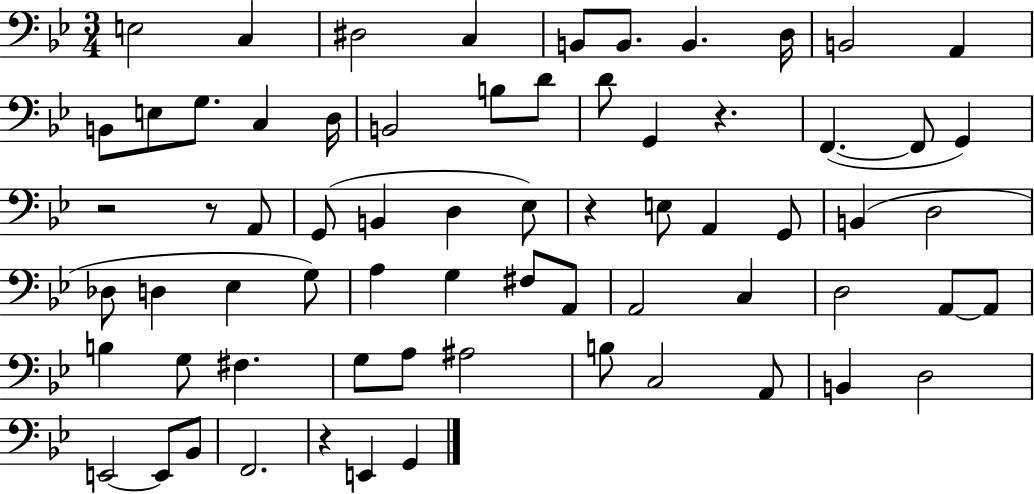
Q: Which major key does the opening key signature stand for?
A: Bb major